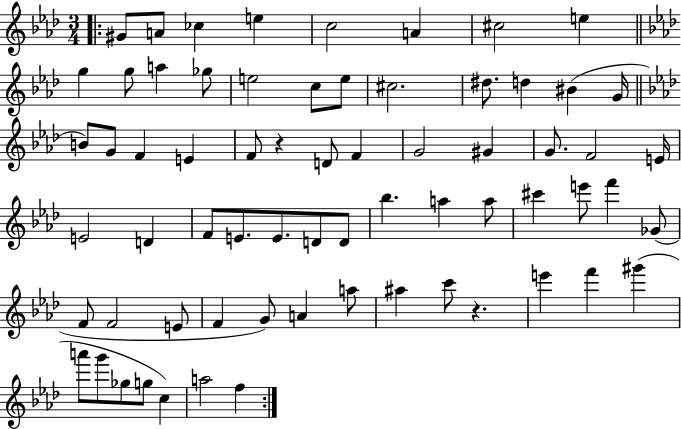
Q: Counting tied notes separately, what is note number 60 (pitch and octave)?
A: G6